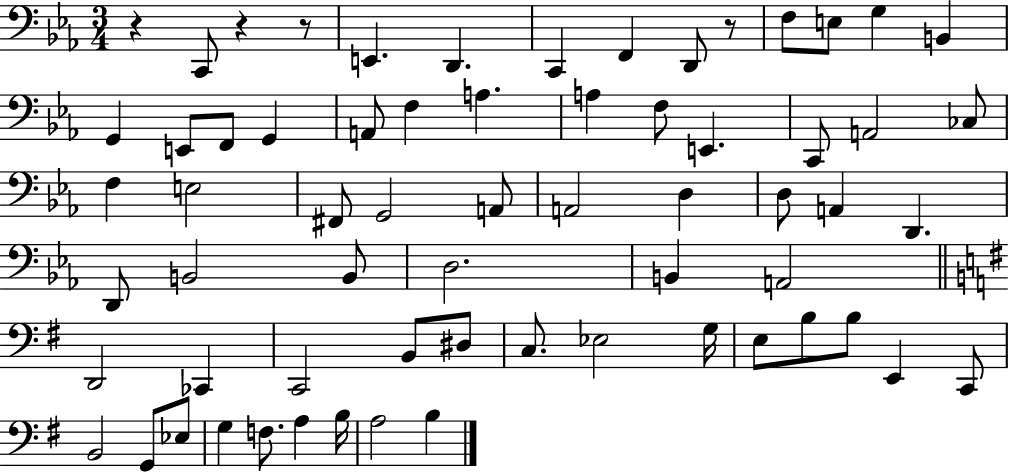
R/q C2/e R/q R/e E2/q. D2/q. C2/q F2/q D2/e R/e F3/e E3/e G3/q B2/q G2/q E2/e F2/e G2/q A2/e F3/q A3/q. A3/q F3/e E2/q. C2/e A2/h Cb3/e F3/q E3/h F#2/e G2/h A2/e A2/h D3/q D3/e A2/q D2/q. D2/e B2/h B2/e D3/h. B2/q A2/h D2/h Cb2/q C2/h B2/e D#3/e C3/e. Eb3/h G3/s E3/e B3/e B3/e E2/q C2/e B2/h G2/e Eb3/e G3/q F3/e. A3/q B3/s A3/h B3/q